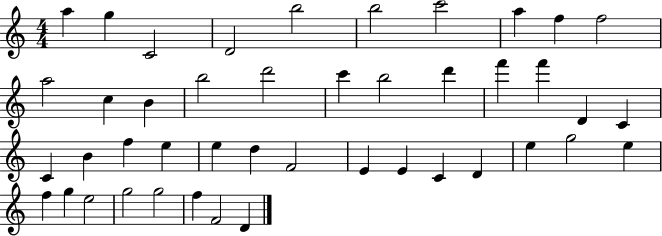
A5/q G5/q C4/h D4/h B5/h B5/h C6/h A5/q F5/q F5/h A5/h C5/q B4/q B5/h D6/h C6/q B5/h D6/q F6/q F6/q D4/q C4/q C4/q B4/q F5/q E5/q E5/q D5/q F4/h E4/q E4/q C4/q D4/q E5/q G5/h E5/q F5/q G5/q E5/h G5/h G5/h F5/q F4/h D4/q